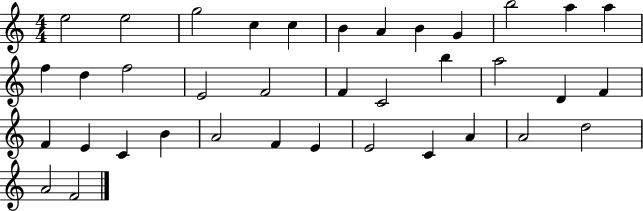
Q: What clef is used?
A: treble